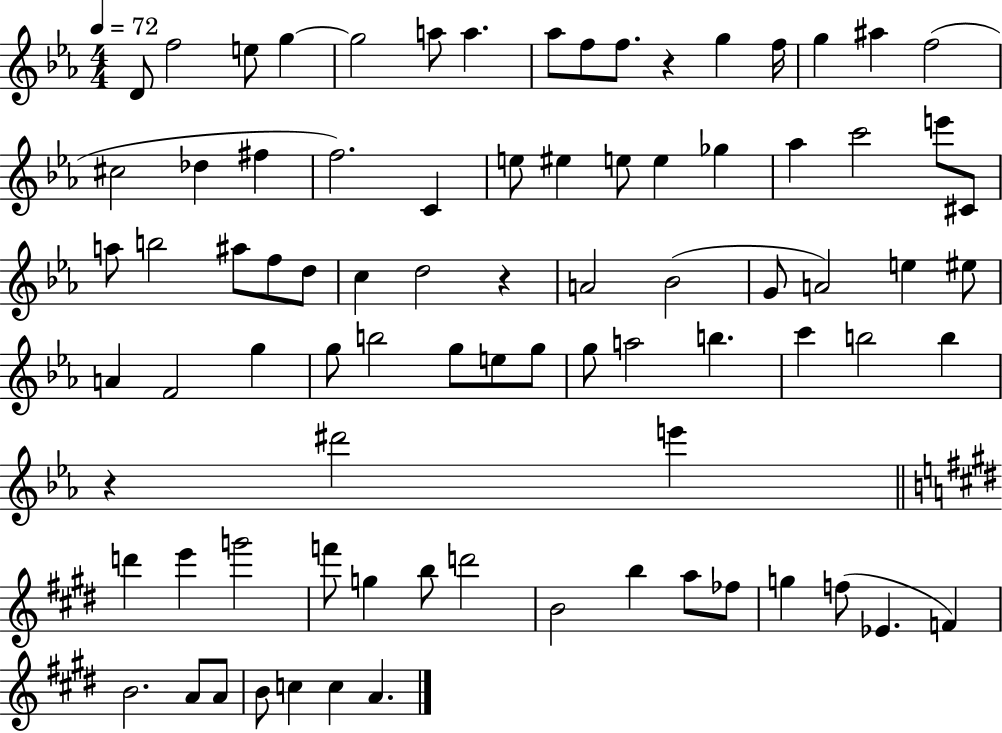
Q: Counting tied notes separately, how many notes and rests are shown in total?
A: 83